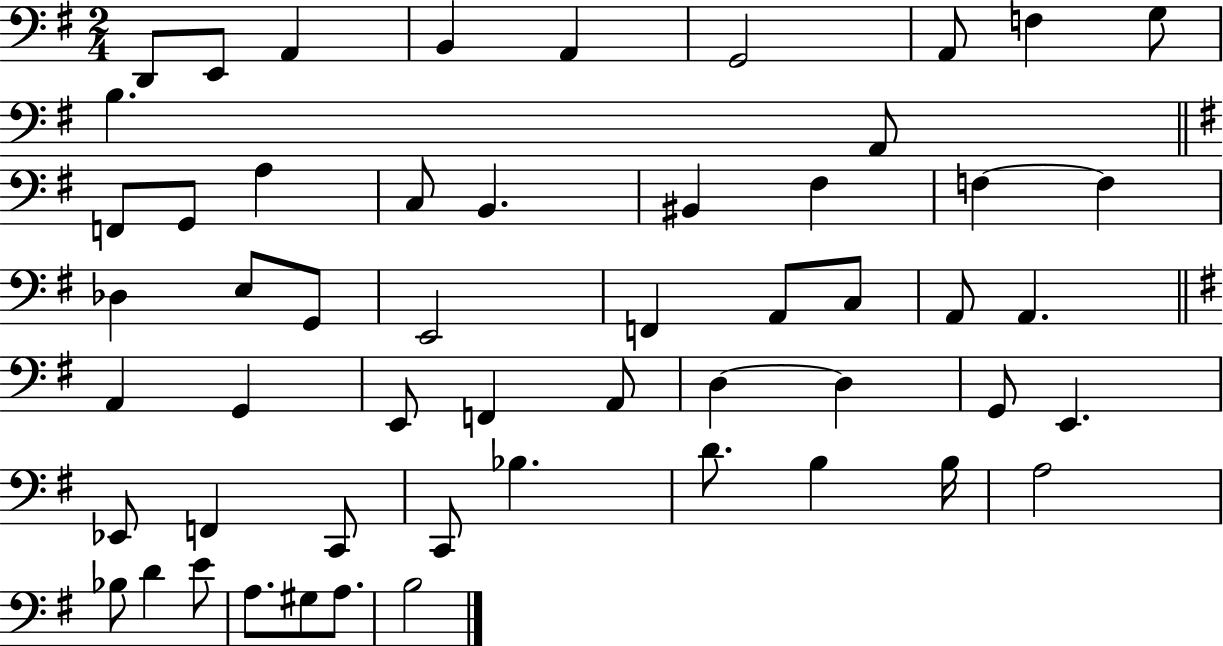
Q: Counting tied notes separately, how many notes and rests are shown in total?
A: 54